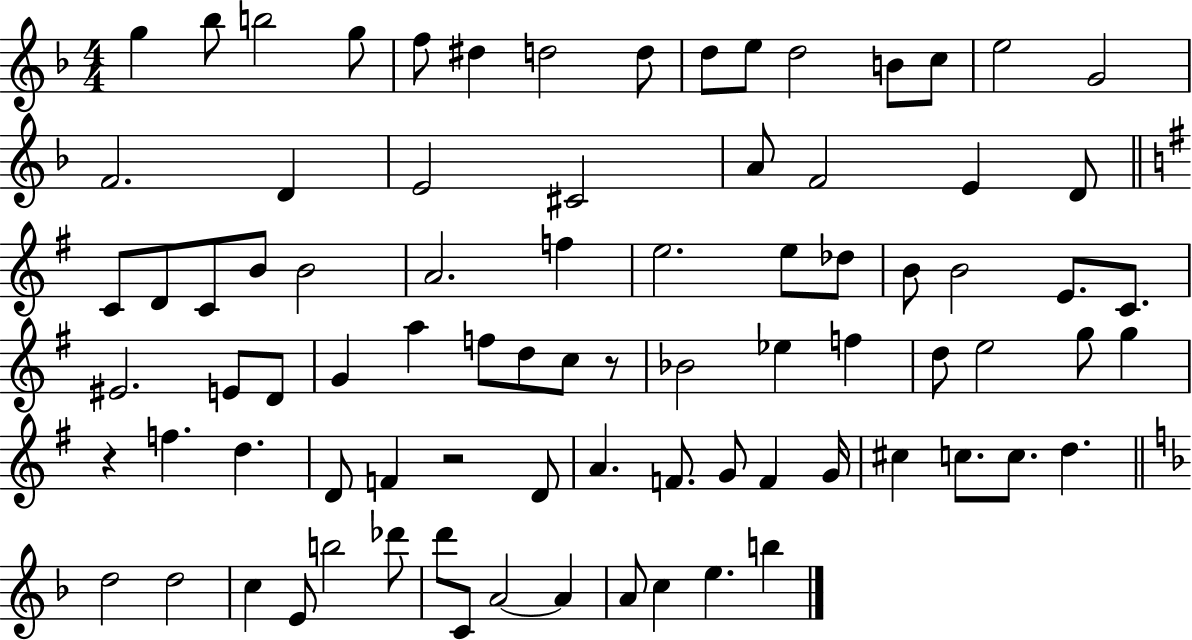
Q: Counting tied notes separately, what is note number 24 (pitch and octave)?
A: C4